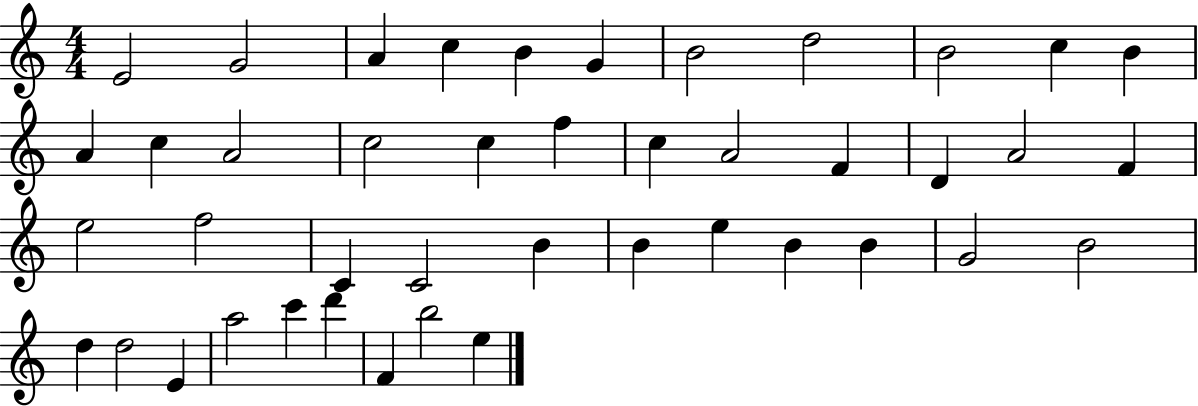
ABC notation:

X:1
T:
M:4/4
L:1/8
K:C
E4 G4 | A2 c2 B2 G2 | B4 d4 | B4 c2 B2 |
A2 c2 A4 | c4 c2 f2 | c2 A4 F2 | D2 A4 F2 |
e4 f4 | C2 C4 B2 | B2 e2 B2 B2 | G4 B4 |
d2 d4 E2 | a4 c'2 d'2 | F2 b4 e2 |]